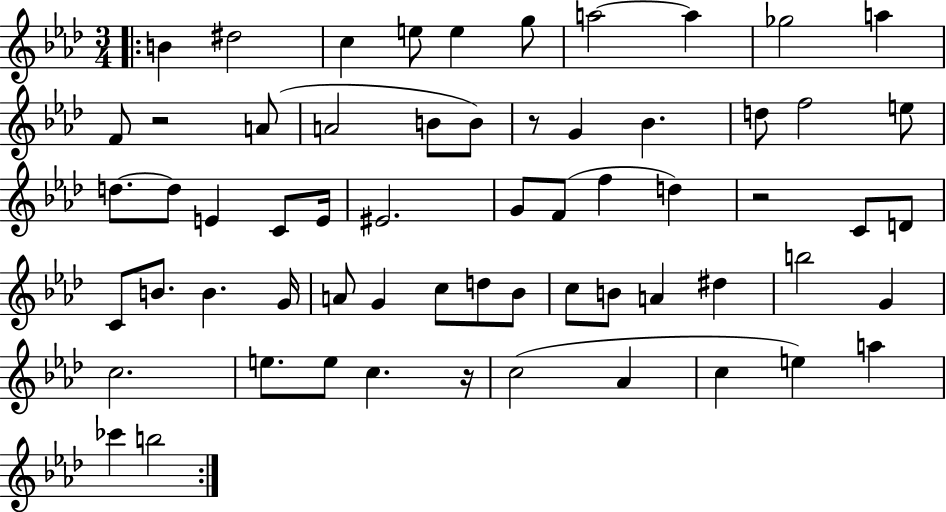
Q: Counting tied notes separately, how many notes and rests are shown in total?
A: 62